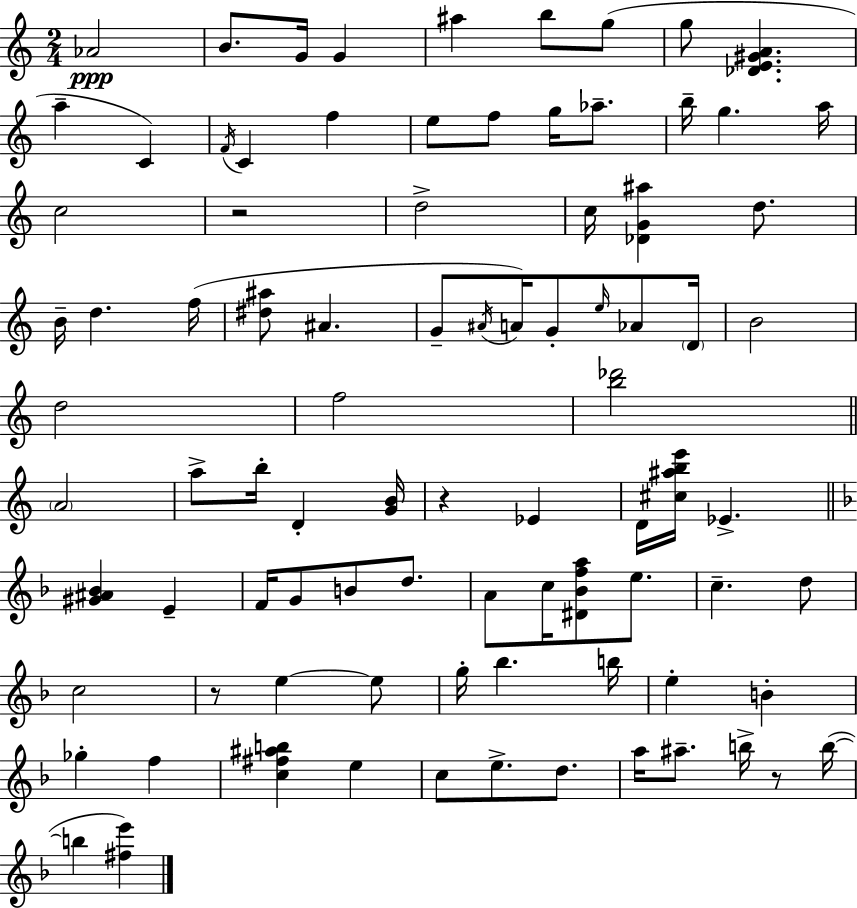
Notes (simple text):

Ab4/h B4/e. G4/s G4/q A#5/q B5/e G5/e G5/e [Db4,E4,G#4,A4]/q. A5/q C4/q {F4/s} C4/q F5/q E5/e F5/e G5/s Ab5/e. B5/s G5/q. A5/s C5/h R/h D5/h C5/s [Db4,G4,A#5]/q D5/e. B4/s D5/q. F5/s [D#5,A#5]/e A#4/q. G4/e {A#4/s} A4/s G4/e {E5/s} Ab4/e D4/s B4/h D5/h F5/h [B5,Db6]/h A4/h A5/e B5/s D4/q [G4,B4]/s R/q Eb4/q D4/s [C#5,A#5,B5,E6]/s Eb4/q. [G#4,A#4,Bb4]/q E4/q F4/s G4/e B4/e D5/e. A4/e C5/s [D#4,Bb4,F5,A5]/e E5/e. C5/q. D5/e C5/h R/e E5/q E5/e G5/s Bb5/q. B5/s E5/q B4/q Gb5/q F5/q [C5,F#5,A#5,B5]/q E5/q C5/e E5/e. D5/e. A5/s A#5/e. B5/s R/e B5/s B5/q [F#5,E6]/q